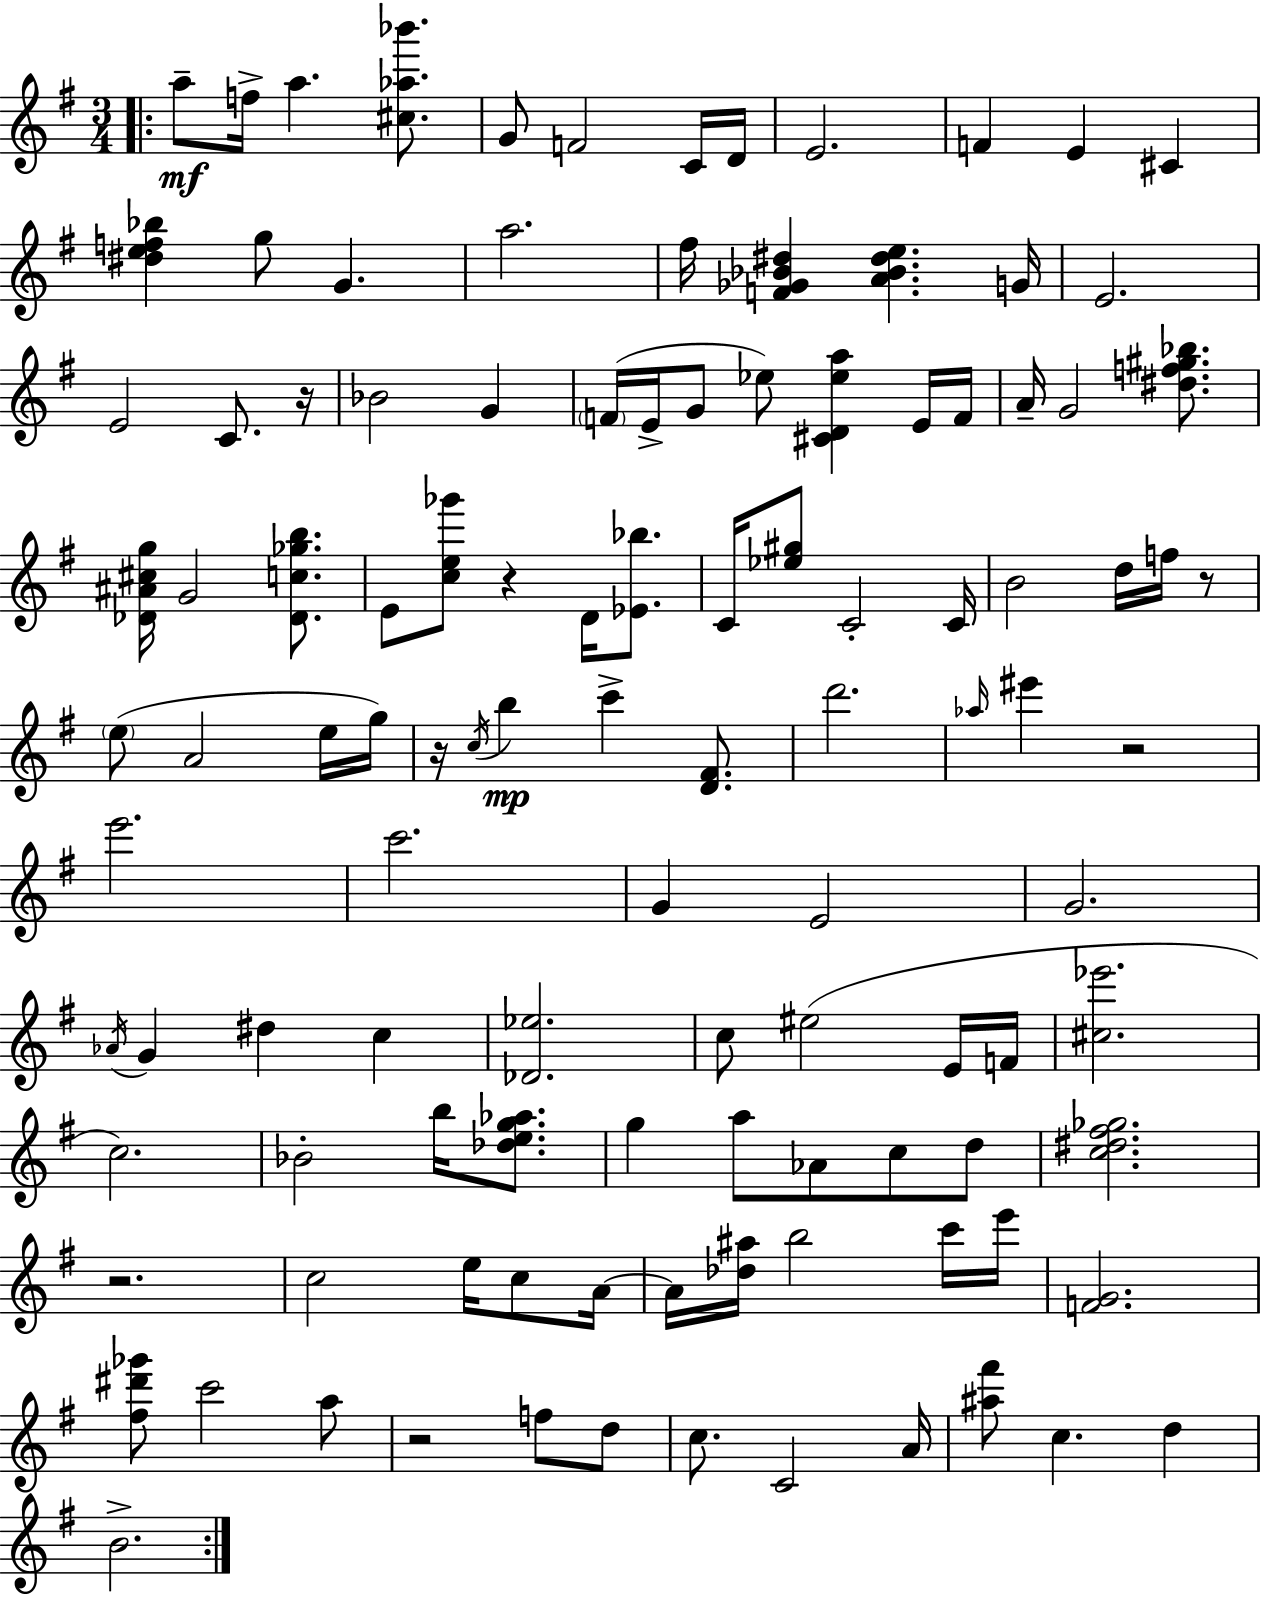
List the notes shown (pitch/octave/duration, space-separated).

A5/e F5/s A5/q. [C#5,Ab5,Bb6]/e. G4/e F4/h C4/s D4/s E4/h. F4/q E4/q C#4/q [D#5,E5,F5,Bb5]/q G5/e G4/q. A5/h. F#5/s [F4,Gb4,Bb4,D#5]/q [A4,Bb4,D#5,E5]/q. G4/s E4/h. E4/h C4/e. R/s Bb4/h G4/q F4/s E4/s G4/e Eb5/e [C#4,D4,Eb5,A5]/q E4/s F4/s A4/s G4/h [D#5,F5,G#5,Bb5]/e. [Db4,A#4,C#5,G5]/s G4/h [Db4,C5,Gb5,B5]/e. E4/e [C5,E5,Gb6]/e R/q D4/s [Eb4,Bb5]/e. C4/s [Eb5,G#5]/e C4/h C4/s B4/h D5/s F5/s R/e E5/e A4/h E5/s G5/s R/s {C5/s} B5/q C6/q [D4,F#4]/e. D6/h. {Ab5/s} E#6/q R/h E6/h. C6/h. G4/q E4/h G4/h. {Ab4/s} G4/q D#5/q C5/q [Db4,Eb5]/h. C5/e E#5/h E4/s F4/s [C#5,Eb6]/h. C5/h. Bb4/h B5/s [Db5,E5,G5,Ab5]/e. G5/q A5/e Ab4/e C5/e D5/e [C5,D#5,F#5,Gb5]/h. R/h. C5/h E5/s C5/e A4/s A4/s [Db5,A#5]/s B5/h C6/s E6/s [F4,G4]/h. [F#5,D#6,Gb6]/e C6/h A5/e R/h F5/e D5/e C5/e. C4/h A4/s [A#5,F#6]/e C5/q. D5/q B4/h.